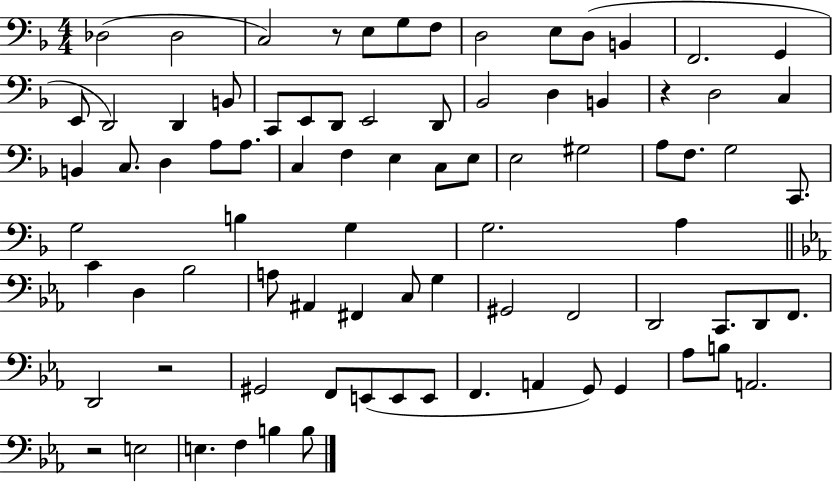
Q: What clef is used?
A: bass